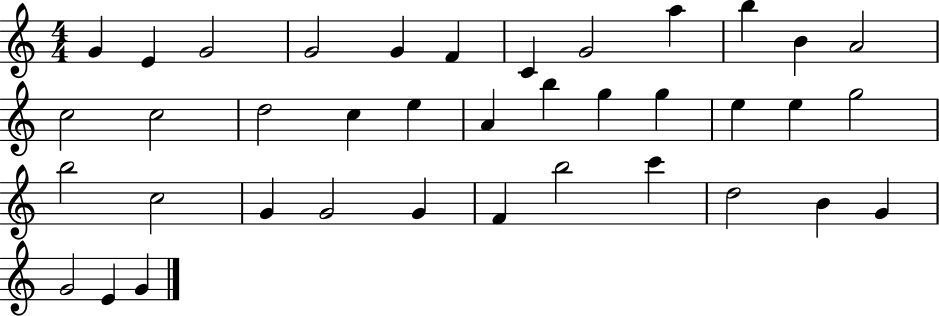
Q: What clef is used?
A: treble